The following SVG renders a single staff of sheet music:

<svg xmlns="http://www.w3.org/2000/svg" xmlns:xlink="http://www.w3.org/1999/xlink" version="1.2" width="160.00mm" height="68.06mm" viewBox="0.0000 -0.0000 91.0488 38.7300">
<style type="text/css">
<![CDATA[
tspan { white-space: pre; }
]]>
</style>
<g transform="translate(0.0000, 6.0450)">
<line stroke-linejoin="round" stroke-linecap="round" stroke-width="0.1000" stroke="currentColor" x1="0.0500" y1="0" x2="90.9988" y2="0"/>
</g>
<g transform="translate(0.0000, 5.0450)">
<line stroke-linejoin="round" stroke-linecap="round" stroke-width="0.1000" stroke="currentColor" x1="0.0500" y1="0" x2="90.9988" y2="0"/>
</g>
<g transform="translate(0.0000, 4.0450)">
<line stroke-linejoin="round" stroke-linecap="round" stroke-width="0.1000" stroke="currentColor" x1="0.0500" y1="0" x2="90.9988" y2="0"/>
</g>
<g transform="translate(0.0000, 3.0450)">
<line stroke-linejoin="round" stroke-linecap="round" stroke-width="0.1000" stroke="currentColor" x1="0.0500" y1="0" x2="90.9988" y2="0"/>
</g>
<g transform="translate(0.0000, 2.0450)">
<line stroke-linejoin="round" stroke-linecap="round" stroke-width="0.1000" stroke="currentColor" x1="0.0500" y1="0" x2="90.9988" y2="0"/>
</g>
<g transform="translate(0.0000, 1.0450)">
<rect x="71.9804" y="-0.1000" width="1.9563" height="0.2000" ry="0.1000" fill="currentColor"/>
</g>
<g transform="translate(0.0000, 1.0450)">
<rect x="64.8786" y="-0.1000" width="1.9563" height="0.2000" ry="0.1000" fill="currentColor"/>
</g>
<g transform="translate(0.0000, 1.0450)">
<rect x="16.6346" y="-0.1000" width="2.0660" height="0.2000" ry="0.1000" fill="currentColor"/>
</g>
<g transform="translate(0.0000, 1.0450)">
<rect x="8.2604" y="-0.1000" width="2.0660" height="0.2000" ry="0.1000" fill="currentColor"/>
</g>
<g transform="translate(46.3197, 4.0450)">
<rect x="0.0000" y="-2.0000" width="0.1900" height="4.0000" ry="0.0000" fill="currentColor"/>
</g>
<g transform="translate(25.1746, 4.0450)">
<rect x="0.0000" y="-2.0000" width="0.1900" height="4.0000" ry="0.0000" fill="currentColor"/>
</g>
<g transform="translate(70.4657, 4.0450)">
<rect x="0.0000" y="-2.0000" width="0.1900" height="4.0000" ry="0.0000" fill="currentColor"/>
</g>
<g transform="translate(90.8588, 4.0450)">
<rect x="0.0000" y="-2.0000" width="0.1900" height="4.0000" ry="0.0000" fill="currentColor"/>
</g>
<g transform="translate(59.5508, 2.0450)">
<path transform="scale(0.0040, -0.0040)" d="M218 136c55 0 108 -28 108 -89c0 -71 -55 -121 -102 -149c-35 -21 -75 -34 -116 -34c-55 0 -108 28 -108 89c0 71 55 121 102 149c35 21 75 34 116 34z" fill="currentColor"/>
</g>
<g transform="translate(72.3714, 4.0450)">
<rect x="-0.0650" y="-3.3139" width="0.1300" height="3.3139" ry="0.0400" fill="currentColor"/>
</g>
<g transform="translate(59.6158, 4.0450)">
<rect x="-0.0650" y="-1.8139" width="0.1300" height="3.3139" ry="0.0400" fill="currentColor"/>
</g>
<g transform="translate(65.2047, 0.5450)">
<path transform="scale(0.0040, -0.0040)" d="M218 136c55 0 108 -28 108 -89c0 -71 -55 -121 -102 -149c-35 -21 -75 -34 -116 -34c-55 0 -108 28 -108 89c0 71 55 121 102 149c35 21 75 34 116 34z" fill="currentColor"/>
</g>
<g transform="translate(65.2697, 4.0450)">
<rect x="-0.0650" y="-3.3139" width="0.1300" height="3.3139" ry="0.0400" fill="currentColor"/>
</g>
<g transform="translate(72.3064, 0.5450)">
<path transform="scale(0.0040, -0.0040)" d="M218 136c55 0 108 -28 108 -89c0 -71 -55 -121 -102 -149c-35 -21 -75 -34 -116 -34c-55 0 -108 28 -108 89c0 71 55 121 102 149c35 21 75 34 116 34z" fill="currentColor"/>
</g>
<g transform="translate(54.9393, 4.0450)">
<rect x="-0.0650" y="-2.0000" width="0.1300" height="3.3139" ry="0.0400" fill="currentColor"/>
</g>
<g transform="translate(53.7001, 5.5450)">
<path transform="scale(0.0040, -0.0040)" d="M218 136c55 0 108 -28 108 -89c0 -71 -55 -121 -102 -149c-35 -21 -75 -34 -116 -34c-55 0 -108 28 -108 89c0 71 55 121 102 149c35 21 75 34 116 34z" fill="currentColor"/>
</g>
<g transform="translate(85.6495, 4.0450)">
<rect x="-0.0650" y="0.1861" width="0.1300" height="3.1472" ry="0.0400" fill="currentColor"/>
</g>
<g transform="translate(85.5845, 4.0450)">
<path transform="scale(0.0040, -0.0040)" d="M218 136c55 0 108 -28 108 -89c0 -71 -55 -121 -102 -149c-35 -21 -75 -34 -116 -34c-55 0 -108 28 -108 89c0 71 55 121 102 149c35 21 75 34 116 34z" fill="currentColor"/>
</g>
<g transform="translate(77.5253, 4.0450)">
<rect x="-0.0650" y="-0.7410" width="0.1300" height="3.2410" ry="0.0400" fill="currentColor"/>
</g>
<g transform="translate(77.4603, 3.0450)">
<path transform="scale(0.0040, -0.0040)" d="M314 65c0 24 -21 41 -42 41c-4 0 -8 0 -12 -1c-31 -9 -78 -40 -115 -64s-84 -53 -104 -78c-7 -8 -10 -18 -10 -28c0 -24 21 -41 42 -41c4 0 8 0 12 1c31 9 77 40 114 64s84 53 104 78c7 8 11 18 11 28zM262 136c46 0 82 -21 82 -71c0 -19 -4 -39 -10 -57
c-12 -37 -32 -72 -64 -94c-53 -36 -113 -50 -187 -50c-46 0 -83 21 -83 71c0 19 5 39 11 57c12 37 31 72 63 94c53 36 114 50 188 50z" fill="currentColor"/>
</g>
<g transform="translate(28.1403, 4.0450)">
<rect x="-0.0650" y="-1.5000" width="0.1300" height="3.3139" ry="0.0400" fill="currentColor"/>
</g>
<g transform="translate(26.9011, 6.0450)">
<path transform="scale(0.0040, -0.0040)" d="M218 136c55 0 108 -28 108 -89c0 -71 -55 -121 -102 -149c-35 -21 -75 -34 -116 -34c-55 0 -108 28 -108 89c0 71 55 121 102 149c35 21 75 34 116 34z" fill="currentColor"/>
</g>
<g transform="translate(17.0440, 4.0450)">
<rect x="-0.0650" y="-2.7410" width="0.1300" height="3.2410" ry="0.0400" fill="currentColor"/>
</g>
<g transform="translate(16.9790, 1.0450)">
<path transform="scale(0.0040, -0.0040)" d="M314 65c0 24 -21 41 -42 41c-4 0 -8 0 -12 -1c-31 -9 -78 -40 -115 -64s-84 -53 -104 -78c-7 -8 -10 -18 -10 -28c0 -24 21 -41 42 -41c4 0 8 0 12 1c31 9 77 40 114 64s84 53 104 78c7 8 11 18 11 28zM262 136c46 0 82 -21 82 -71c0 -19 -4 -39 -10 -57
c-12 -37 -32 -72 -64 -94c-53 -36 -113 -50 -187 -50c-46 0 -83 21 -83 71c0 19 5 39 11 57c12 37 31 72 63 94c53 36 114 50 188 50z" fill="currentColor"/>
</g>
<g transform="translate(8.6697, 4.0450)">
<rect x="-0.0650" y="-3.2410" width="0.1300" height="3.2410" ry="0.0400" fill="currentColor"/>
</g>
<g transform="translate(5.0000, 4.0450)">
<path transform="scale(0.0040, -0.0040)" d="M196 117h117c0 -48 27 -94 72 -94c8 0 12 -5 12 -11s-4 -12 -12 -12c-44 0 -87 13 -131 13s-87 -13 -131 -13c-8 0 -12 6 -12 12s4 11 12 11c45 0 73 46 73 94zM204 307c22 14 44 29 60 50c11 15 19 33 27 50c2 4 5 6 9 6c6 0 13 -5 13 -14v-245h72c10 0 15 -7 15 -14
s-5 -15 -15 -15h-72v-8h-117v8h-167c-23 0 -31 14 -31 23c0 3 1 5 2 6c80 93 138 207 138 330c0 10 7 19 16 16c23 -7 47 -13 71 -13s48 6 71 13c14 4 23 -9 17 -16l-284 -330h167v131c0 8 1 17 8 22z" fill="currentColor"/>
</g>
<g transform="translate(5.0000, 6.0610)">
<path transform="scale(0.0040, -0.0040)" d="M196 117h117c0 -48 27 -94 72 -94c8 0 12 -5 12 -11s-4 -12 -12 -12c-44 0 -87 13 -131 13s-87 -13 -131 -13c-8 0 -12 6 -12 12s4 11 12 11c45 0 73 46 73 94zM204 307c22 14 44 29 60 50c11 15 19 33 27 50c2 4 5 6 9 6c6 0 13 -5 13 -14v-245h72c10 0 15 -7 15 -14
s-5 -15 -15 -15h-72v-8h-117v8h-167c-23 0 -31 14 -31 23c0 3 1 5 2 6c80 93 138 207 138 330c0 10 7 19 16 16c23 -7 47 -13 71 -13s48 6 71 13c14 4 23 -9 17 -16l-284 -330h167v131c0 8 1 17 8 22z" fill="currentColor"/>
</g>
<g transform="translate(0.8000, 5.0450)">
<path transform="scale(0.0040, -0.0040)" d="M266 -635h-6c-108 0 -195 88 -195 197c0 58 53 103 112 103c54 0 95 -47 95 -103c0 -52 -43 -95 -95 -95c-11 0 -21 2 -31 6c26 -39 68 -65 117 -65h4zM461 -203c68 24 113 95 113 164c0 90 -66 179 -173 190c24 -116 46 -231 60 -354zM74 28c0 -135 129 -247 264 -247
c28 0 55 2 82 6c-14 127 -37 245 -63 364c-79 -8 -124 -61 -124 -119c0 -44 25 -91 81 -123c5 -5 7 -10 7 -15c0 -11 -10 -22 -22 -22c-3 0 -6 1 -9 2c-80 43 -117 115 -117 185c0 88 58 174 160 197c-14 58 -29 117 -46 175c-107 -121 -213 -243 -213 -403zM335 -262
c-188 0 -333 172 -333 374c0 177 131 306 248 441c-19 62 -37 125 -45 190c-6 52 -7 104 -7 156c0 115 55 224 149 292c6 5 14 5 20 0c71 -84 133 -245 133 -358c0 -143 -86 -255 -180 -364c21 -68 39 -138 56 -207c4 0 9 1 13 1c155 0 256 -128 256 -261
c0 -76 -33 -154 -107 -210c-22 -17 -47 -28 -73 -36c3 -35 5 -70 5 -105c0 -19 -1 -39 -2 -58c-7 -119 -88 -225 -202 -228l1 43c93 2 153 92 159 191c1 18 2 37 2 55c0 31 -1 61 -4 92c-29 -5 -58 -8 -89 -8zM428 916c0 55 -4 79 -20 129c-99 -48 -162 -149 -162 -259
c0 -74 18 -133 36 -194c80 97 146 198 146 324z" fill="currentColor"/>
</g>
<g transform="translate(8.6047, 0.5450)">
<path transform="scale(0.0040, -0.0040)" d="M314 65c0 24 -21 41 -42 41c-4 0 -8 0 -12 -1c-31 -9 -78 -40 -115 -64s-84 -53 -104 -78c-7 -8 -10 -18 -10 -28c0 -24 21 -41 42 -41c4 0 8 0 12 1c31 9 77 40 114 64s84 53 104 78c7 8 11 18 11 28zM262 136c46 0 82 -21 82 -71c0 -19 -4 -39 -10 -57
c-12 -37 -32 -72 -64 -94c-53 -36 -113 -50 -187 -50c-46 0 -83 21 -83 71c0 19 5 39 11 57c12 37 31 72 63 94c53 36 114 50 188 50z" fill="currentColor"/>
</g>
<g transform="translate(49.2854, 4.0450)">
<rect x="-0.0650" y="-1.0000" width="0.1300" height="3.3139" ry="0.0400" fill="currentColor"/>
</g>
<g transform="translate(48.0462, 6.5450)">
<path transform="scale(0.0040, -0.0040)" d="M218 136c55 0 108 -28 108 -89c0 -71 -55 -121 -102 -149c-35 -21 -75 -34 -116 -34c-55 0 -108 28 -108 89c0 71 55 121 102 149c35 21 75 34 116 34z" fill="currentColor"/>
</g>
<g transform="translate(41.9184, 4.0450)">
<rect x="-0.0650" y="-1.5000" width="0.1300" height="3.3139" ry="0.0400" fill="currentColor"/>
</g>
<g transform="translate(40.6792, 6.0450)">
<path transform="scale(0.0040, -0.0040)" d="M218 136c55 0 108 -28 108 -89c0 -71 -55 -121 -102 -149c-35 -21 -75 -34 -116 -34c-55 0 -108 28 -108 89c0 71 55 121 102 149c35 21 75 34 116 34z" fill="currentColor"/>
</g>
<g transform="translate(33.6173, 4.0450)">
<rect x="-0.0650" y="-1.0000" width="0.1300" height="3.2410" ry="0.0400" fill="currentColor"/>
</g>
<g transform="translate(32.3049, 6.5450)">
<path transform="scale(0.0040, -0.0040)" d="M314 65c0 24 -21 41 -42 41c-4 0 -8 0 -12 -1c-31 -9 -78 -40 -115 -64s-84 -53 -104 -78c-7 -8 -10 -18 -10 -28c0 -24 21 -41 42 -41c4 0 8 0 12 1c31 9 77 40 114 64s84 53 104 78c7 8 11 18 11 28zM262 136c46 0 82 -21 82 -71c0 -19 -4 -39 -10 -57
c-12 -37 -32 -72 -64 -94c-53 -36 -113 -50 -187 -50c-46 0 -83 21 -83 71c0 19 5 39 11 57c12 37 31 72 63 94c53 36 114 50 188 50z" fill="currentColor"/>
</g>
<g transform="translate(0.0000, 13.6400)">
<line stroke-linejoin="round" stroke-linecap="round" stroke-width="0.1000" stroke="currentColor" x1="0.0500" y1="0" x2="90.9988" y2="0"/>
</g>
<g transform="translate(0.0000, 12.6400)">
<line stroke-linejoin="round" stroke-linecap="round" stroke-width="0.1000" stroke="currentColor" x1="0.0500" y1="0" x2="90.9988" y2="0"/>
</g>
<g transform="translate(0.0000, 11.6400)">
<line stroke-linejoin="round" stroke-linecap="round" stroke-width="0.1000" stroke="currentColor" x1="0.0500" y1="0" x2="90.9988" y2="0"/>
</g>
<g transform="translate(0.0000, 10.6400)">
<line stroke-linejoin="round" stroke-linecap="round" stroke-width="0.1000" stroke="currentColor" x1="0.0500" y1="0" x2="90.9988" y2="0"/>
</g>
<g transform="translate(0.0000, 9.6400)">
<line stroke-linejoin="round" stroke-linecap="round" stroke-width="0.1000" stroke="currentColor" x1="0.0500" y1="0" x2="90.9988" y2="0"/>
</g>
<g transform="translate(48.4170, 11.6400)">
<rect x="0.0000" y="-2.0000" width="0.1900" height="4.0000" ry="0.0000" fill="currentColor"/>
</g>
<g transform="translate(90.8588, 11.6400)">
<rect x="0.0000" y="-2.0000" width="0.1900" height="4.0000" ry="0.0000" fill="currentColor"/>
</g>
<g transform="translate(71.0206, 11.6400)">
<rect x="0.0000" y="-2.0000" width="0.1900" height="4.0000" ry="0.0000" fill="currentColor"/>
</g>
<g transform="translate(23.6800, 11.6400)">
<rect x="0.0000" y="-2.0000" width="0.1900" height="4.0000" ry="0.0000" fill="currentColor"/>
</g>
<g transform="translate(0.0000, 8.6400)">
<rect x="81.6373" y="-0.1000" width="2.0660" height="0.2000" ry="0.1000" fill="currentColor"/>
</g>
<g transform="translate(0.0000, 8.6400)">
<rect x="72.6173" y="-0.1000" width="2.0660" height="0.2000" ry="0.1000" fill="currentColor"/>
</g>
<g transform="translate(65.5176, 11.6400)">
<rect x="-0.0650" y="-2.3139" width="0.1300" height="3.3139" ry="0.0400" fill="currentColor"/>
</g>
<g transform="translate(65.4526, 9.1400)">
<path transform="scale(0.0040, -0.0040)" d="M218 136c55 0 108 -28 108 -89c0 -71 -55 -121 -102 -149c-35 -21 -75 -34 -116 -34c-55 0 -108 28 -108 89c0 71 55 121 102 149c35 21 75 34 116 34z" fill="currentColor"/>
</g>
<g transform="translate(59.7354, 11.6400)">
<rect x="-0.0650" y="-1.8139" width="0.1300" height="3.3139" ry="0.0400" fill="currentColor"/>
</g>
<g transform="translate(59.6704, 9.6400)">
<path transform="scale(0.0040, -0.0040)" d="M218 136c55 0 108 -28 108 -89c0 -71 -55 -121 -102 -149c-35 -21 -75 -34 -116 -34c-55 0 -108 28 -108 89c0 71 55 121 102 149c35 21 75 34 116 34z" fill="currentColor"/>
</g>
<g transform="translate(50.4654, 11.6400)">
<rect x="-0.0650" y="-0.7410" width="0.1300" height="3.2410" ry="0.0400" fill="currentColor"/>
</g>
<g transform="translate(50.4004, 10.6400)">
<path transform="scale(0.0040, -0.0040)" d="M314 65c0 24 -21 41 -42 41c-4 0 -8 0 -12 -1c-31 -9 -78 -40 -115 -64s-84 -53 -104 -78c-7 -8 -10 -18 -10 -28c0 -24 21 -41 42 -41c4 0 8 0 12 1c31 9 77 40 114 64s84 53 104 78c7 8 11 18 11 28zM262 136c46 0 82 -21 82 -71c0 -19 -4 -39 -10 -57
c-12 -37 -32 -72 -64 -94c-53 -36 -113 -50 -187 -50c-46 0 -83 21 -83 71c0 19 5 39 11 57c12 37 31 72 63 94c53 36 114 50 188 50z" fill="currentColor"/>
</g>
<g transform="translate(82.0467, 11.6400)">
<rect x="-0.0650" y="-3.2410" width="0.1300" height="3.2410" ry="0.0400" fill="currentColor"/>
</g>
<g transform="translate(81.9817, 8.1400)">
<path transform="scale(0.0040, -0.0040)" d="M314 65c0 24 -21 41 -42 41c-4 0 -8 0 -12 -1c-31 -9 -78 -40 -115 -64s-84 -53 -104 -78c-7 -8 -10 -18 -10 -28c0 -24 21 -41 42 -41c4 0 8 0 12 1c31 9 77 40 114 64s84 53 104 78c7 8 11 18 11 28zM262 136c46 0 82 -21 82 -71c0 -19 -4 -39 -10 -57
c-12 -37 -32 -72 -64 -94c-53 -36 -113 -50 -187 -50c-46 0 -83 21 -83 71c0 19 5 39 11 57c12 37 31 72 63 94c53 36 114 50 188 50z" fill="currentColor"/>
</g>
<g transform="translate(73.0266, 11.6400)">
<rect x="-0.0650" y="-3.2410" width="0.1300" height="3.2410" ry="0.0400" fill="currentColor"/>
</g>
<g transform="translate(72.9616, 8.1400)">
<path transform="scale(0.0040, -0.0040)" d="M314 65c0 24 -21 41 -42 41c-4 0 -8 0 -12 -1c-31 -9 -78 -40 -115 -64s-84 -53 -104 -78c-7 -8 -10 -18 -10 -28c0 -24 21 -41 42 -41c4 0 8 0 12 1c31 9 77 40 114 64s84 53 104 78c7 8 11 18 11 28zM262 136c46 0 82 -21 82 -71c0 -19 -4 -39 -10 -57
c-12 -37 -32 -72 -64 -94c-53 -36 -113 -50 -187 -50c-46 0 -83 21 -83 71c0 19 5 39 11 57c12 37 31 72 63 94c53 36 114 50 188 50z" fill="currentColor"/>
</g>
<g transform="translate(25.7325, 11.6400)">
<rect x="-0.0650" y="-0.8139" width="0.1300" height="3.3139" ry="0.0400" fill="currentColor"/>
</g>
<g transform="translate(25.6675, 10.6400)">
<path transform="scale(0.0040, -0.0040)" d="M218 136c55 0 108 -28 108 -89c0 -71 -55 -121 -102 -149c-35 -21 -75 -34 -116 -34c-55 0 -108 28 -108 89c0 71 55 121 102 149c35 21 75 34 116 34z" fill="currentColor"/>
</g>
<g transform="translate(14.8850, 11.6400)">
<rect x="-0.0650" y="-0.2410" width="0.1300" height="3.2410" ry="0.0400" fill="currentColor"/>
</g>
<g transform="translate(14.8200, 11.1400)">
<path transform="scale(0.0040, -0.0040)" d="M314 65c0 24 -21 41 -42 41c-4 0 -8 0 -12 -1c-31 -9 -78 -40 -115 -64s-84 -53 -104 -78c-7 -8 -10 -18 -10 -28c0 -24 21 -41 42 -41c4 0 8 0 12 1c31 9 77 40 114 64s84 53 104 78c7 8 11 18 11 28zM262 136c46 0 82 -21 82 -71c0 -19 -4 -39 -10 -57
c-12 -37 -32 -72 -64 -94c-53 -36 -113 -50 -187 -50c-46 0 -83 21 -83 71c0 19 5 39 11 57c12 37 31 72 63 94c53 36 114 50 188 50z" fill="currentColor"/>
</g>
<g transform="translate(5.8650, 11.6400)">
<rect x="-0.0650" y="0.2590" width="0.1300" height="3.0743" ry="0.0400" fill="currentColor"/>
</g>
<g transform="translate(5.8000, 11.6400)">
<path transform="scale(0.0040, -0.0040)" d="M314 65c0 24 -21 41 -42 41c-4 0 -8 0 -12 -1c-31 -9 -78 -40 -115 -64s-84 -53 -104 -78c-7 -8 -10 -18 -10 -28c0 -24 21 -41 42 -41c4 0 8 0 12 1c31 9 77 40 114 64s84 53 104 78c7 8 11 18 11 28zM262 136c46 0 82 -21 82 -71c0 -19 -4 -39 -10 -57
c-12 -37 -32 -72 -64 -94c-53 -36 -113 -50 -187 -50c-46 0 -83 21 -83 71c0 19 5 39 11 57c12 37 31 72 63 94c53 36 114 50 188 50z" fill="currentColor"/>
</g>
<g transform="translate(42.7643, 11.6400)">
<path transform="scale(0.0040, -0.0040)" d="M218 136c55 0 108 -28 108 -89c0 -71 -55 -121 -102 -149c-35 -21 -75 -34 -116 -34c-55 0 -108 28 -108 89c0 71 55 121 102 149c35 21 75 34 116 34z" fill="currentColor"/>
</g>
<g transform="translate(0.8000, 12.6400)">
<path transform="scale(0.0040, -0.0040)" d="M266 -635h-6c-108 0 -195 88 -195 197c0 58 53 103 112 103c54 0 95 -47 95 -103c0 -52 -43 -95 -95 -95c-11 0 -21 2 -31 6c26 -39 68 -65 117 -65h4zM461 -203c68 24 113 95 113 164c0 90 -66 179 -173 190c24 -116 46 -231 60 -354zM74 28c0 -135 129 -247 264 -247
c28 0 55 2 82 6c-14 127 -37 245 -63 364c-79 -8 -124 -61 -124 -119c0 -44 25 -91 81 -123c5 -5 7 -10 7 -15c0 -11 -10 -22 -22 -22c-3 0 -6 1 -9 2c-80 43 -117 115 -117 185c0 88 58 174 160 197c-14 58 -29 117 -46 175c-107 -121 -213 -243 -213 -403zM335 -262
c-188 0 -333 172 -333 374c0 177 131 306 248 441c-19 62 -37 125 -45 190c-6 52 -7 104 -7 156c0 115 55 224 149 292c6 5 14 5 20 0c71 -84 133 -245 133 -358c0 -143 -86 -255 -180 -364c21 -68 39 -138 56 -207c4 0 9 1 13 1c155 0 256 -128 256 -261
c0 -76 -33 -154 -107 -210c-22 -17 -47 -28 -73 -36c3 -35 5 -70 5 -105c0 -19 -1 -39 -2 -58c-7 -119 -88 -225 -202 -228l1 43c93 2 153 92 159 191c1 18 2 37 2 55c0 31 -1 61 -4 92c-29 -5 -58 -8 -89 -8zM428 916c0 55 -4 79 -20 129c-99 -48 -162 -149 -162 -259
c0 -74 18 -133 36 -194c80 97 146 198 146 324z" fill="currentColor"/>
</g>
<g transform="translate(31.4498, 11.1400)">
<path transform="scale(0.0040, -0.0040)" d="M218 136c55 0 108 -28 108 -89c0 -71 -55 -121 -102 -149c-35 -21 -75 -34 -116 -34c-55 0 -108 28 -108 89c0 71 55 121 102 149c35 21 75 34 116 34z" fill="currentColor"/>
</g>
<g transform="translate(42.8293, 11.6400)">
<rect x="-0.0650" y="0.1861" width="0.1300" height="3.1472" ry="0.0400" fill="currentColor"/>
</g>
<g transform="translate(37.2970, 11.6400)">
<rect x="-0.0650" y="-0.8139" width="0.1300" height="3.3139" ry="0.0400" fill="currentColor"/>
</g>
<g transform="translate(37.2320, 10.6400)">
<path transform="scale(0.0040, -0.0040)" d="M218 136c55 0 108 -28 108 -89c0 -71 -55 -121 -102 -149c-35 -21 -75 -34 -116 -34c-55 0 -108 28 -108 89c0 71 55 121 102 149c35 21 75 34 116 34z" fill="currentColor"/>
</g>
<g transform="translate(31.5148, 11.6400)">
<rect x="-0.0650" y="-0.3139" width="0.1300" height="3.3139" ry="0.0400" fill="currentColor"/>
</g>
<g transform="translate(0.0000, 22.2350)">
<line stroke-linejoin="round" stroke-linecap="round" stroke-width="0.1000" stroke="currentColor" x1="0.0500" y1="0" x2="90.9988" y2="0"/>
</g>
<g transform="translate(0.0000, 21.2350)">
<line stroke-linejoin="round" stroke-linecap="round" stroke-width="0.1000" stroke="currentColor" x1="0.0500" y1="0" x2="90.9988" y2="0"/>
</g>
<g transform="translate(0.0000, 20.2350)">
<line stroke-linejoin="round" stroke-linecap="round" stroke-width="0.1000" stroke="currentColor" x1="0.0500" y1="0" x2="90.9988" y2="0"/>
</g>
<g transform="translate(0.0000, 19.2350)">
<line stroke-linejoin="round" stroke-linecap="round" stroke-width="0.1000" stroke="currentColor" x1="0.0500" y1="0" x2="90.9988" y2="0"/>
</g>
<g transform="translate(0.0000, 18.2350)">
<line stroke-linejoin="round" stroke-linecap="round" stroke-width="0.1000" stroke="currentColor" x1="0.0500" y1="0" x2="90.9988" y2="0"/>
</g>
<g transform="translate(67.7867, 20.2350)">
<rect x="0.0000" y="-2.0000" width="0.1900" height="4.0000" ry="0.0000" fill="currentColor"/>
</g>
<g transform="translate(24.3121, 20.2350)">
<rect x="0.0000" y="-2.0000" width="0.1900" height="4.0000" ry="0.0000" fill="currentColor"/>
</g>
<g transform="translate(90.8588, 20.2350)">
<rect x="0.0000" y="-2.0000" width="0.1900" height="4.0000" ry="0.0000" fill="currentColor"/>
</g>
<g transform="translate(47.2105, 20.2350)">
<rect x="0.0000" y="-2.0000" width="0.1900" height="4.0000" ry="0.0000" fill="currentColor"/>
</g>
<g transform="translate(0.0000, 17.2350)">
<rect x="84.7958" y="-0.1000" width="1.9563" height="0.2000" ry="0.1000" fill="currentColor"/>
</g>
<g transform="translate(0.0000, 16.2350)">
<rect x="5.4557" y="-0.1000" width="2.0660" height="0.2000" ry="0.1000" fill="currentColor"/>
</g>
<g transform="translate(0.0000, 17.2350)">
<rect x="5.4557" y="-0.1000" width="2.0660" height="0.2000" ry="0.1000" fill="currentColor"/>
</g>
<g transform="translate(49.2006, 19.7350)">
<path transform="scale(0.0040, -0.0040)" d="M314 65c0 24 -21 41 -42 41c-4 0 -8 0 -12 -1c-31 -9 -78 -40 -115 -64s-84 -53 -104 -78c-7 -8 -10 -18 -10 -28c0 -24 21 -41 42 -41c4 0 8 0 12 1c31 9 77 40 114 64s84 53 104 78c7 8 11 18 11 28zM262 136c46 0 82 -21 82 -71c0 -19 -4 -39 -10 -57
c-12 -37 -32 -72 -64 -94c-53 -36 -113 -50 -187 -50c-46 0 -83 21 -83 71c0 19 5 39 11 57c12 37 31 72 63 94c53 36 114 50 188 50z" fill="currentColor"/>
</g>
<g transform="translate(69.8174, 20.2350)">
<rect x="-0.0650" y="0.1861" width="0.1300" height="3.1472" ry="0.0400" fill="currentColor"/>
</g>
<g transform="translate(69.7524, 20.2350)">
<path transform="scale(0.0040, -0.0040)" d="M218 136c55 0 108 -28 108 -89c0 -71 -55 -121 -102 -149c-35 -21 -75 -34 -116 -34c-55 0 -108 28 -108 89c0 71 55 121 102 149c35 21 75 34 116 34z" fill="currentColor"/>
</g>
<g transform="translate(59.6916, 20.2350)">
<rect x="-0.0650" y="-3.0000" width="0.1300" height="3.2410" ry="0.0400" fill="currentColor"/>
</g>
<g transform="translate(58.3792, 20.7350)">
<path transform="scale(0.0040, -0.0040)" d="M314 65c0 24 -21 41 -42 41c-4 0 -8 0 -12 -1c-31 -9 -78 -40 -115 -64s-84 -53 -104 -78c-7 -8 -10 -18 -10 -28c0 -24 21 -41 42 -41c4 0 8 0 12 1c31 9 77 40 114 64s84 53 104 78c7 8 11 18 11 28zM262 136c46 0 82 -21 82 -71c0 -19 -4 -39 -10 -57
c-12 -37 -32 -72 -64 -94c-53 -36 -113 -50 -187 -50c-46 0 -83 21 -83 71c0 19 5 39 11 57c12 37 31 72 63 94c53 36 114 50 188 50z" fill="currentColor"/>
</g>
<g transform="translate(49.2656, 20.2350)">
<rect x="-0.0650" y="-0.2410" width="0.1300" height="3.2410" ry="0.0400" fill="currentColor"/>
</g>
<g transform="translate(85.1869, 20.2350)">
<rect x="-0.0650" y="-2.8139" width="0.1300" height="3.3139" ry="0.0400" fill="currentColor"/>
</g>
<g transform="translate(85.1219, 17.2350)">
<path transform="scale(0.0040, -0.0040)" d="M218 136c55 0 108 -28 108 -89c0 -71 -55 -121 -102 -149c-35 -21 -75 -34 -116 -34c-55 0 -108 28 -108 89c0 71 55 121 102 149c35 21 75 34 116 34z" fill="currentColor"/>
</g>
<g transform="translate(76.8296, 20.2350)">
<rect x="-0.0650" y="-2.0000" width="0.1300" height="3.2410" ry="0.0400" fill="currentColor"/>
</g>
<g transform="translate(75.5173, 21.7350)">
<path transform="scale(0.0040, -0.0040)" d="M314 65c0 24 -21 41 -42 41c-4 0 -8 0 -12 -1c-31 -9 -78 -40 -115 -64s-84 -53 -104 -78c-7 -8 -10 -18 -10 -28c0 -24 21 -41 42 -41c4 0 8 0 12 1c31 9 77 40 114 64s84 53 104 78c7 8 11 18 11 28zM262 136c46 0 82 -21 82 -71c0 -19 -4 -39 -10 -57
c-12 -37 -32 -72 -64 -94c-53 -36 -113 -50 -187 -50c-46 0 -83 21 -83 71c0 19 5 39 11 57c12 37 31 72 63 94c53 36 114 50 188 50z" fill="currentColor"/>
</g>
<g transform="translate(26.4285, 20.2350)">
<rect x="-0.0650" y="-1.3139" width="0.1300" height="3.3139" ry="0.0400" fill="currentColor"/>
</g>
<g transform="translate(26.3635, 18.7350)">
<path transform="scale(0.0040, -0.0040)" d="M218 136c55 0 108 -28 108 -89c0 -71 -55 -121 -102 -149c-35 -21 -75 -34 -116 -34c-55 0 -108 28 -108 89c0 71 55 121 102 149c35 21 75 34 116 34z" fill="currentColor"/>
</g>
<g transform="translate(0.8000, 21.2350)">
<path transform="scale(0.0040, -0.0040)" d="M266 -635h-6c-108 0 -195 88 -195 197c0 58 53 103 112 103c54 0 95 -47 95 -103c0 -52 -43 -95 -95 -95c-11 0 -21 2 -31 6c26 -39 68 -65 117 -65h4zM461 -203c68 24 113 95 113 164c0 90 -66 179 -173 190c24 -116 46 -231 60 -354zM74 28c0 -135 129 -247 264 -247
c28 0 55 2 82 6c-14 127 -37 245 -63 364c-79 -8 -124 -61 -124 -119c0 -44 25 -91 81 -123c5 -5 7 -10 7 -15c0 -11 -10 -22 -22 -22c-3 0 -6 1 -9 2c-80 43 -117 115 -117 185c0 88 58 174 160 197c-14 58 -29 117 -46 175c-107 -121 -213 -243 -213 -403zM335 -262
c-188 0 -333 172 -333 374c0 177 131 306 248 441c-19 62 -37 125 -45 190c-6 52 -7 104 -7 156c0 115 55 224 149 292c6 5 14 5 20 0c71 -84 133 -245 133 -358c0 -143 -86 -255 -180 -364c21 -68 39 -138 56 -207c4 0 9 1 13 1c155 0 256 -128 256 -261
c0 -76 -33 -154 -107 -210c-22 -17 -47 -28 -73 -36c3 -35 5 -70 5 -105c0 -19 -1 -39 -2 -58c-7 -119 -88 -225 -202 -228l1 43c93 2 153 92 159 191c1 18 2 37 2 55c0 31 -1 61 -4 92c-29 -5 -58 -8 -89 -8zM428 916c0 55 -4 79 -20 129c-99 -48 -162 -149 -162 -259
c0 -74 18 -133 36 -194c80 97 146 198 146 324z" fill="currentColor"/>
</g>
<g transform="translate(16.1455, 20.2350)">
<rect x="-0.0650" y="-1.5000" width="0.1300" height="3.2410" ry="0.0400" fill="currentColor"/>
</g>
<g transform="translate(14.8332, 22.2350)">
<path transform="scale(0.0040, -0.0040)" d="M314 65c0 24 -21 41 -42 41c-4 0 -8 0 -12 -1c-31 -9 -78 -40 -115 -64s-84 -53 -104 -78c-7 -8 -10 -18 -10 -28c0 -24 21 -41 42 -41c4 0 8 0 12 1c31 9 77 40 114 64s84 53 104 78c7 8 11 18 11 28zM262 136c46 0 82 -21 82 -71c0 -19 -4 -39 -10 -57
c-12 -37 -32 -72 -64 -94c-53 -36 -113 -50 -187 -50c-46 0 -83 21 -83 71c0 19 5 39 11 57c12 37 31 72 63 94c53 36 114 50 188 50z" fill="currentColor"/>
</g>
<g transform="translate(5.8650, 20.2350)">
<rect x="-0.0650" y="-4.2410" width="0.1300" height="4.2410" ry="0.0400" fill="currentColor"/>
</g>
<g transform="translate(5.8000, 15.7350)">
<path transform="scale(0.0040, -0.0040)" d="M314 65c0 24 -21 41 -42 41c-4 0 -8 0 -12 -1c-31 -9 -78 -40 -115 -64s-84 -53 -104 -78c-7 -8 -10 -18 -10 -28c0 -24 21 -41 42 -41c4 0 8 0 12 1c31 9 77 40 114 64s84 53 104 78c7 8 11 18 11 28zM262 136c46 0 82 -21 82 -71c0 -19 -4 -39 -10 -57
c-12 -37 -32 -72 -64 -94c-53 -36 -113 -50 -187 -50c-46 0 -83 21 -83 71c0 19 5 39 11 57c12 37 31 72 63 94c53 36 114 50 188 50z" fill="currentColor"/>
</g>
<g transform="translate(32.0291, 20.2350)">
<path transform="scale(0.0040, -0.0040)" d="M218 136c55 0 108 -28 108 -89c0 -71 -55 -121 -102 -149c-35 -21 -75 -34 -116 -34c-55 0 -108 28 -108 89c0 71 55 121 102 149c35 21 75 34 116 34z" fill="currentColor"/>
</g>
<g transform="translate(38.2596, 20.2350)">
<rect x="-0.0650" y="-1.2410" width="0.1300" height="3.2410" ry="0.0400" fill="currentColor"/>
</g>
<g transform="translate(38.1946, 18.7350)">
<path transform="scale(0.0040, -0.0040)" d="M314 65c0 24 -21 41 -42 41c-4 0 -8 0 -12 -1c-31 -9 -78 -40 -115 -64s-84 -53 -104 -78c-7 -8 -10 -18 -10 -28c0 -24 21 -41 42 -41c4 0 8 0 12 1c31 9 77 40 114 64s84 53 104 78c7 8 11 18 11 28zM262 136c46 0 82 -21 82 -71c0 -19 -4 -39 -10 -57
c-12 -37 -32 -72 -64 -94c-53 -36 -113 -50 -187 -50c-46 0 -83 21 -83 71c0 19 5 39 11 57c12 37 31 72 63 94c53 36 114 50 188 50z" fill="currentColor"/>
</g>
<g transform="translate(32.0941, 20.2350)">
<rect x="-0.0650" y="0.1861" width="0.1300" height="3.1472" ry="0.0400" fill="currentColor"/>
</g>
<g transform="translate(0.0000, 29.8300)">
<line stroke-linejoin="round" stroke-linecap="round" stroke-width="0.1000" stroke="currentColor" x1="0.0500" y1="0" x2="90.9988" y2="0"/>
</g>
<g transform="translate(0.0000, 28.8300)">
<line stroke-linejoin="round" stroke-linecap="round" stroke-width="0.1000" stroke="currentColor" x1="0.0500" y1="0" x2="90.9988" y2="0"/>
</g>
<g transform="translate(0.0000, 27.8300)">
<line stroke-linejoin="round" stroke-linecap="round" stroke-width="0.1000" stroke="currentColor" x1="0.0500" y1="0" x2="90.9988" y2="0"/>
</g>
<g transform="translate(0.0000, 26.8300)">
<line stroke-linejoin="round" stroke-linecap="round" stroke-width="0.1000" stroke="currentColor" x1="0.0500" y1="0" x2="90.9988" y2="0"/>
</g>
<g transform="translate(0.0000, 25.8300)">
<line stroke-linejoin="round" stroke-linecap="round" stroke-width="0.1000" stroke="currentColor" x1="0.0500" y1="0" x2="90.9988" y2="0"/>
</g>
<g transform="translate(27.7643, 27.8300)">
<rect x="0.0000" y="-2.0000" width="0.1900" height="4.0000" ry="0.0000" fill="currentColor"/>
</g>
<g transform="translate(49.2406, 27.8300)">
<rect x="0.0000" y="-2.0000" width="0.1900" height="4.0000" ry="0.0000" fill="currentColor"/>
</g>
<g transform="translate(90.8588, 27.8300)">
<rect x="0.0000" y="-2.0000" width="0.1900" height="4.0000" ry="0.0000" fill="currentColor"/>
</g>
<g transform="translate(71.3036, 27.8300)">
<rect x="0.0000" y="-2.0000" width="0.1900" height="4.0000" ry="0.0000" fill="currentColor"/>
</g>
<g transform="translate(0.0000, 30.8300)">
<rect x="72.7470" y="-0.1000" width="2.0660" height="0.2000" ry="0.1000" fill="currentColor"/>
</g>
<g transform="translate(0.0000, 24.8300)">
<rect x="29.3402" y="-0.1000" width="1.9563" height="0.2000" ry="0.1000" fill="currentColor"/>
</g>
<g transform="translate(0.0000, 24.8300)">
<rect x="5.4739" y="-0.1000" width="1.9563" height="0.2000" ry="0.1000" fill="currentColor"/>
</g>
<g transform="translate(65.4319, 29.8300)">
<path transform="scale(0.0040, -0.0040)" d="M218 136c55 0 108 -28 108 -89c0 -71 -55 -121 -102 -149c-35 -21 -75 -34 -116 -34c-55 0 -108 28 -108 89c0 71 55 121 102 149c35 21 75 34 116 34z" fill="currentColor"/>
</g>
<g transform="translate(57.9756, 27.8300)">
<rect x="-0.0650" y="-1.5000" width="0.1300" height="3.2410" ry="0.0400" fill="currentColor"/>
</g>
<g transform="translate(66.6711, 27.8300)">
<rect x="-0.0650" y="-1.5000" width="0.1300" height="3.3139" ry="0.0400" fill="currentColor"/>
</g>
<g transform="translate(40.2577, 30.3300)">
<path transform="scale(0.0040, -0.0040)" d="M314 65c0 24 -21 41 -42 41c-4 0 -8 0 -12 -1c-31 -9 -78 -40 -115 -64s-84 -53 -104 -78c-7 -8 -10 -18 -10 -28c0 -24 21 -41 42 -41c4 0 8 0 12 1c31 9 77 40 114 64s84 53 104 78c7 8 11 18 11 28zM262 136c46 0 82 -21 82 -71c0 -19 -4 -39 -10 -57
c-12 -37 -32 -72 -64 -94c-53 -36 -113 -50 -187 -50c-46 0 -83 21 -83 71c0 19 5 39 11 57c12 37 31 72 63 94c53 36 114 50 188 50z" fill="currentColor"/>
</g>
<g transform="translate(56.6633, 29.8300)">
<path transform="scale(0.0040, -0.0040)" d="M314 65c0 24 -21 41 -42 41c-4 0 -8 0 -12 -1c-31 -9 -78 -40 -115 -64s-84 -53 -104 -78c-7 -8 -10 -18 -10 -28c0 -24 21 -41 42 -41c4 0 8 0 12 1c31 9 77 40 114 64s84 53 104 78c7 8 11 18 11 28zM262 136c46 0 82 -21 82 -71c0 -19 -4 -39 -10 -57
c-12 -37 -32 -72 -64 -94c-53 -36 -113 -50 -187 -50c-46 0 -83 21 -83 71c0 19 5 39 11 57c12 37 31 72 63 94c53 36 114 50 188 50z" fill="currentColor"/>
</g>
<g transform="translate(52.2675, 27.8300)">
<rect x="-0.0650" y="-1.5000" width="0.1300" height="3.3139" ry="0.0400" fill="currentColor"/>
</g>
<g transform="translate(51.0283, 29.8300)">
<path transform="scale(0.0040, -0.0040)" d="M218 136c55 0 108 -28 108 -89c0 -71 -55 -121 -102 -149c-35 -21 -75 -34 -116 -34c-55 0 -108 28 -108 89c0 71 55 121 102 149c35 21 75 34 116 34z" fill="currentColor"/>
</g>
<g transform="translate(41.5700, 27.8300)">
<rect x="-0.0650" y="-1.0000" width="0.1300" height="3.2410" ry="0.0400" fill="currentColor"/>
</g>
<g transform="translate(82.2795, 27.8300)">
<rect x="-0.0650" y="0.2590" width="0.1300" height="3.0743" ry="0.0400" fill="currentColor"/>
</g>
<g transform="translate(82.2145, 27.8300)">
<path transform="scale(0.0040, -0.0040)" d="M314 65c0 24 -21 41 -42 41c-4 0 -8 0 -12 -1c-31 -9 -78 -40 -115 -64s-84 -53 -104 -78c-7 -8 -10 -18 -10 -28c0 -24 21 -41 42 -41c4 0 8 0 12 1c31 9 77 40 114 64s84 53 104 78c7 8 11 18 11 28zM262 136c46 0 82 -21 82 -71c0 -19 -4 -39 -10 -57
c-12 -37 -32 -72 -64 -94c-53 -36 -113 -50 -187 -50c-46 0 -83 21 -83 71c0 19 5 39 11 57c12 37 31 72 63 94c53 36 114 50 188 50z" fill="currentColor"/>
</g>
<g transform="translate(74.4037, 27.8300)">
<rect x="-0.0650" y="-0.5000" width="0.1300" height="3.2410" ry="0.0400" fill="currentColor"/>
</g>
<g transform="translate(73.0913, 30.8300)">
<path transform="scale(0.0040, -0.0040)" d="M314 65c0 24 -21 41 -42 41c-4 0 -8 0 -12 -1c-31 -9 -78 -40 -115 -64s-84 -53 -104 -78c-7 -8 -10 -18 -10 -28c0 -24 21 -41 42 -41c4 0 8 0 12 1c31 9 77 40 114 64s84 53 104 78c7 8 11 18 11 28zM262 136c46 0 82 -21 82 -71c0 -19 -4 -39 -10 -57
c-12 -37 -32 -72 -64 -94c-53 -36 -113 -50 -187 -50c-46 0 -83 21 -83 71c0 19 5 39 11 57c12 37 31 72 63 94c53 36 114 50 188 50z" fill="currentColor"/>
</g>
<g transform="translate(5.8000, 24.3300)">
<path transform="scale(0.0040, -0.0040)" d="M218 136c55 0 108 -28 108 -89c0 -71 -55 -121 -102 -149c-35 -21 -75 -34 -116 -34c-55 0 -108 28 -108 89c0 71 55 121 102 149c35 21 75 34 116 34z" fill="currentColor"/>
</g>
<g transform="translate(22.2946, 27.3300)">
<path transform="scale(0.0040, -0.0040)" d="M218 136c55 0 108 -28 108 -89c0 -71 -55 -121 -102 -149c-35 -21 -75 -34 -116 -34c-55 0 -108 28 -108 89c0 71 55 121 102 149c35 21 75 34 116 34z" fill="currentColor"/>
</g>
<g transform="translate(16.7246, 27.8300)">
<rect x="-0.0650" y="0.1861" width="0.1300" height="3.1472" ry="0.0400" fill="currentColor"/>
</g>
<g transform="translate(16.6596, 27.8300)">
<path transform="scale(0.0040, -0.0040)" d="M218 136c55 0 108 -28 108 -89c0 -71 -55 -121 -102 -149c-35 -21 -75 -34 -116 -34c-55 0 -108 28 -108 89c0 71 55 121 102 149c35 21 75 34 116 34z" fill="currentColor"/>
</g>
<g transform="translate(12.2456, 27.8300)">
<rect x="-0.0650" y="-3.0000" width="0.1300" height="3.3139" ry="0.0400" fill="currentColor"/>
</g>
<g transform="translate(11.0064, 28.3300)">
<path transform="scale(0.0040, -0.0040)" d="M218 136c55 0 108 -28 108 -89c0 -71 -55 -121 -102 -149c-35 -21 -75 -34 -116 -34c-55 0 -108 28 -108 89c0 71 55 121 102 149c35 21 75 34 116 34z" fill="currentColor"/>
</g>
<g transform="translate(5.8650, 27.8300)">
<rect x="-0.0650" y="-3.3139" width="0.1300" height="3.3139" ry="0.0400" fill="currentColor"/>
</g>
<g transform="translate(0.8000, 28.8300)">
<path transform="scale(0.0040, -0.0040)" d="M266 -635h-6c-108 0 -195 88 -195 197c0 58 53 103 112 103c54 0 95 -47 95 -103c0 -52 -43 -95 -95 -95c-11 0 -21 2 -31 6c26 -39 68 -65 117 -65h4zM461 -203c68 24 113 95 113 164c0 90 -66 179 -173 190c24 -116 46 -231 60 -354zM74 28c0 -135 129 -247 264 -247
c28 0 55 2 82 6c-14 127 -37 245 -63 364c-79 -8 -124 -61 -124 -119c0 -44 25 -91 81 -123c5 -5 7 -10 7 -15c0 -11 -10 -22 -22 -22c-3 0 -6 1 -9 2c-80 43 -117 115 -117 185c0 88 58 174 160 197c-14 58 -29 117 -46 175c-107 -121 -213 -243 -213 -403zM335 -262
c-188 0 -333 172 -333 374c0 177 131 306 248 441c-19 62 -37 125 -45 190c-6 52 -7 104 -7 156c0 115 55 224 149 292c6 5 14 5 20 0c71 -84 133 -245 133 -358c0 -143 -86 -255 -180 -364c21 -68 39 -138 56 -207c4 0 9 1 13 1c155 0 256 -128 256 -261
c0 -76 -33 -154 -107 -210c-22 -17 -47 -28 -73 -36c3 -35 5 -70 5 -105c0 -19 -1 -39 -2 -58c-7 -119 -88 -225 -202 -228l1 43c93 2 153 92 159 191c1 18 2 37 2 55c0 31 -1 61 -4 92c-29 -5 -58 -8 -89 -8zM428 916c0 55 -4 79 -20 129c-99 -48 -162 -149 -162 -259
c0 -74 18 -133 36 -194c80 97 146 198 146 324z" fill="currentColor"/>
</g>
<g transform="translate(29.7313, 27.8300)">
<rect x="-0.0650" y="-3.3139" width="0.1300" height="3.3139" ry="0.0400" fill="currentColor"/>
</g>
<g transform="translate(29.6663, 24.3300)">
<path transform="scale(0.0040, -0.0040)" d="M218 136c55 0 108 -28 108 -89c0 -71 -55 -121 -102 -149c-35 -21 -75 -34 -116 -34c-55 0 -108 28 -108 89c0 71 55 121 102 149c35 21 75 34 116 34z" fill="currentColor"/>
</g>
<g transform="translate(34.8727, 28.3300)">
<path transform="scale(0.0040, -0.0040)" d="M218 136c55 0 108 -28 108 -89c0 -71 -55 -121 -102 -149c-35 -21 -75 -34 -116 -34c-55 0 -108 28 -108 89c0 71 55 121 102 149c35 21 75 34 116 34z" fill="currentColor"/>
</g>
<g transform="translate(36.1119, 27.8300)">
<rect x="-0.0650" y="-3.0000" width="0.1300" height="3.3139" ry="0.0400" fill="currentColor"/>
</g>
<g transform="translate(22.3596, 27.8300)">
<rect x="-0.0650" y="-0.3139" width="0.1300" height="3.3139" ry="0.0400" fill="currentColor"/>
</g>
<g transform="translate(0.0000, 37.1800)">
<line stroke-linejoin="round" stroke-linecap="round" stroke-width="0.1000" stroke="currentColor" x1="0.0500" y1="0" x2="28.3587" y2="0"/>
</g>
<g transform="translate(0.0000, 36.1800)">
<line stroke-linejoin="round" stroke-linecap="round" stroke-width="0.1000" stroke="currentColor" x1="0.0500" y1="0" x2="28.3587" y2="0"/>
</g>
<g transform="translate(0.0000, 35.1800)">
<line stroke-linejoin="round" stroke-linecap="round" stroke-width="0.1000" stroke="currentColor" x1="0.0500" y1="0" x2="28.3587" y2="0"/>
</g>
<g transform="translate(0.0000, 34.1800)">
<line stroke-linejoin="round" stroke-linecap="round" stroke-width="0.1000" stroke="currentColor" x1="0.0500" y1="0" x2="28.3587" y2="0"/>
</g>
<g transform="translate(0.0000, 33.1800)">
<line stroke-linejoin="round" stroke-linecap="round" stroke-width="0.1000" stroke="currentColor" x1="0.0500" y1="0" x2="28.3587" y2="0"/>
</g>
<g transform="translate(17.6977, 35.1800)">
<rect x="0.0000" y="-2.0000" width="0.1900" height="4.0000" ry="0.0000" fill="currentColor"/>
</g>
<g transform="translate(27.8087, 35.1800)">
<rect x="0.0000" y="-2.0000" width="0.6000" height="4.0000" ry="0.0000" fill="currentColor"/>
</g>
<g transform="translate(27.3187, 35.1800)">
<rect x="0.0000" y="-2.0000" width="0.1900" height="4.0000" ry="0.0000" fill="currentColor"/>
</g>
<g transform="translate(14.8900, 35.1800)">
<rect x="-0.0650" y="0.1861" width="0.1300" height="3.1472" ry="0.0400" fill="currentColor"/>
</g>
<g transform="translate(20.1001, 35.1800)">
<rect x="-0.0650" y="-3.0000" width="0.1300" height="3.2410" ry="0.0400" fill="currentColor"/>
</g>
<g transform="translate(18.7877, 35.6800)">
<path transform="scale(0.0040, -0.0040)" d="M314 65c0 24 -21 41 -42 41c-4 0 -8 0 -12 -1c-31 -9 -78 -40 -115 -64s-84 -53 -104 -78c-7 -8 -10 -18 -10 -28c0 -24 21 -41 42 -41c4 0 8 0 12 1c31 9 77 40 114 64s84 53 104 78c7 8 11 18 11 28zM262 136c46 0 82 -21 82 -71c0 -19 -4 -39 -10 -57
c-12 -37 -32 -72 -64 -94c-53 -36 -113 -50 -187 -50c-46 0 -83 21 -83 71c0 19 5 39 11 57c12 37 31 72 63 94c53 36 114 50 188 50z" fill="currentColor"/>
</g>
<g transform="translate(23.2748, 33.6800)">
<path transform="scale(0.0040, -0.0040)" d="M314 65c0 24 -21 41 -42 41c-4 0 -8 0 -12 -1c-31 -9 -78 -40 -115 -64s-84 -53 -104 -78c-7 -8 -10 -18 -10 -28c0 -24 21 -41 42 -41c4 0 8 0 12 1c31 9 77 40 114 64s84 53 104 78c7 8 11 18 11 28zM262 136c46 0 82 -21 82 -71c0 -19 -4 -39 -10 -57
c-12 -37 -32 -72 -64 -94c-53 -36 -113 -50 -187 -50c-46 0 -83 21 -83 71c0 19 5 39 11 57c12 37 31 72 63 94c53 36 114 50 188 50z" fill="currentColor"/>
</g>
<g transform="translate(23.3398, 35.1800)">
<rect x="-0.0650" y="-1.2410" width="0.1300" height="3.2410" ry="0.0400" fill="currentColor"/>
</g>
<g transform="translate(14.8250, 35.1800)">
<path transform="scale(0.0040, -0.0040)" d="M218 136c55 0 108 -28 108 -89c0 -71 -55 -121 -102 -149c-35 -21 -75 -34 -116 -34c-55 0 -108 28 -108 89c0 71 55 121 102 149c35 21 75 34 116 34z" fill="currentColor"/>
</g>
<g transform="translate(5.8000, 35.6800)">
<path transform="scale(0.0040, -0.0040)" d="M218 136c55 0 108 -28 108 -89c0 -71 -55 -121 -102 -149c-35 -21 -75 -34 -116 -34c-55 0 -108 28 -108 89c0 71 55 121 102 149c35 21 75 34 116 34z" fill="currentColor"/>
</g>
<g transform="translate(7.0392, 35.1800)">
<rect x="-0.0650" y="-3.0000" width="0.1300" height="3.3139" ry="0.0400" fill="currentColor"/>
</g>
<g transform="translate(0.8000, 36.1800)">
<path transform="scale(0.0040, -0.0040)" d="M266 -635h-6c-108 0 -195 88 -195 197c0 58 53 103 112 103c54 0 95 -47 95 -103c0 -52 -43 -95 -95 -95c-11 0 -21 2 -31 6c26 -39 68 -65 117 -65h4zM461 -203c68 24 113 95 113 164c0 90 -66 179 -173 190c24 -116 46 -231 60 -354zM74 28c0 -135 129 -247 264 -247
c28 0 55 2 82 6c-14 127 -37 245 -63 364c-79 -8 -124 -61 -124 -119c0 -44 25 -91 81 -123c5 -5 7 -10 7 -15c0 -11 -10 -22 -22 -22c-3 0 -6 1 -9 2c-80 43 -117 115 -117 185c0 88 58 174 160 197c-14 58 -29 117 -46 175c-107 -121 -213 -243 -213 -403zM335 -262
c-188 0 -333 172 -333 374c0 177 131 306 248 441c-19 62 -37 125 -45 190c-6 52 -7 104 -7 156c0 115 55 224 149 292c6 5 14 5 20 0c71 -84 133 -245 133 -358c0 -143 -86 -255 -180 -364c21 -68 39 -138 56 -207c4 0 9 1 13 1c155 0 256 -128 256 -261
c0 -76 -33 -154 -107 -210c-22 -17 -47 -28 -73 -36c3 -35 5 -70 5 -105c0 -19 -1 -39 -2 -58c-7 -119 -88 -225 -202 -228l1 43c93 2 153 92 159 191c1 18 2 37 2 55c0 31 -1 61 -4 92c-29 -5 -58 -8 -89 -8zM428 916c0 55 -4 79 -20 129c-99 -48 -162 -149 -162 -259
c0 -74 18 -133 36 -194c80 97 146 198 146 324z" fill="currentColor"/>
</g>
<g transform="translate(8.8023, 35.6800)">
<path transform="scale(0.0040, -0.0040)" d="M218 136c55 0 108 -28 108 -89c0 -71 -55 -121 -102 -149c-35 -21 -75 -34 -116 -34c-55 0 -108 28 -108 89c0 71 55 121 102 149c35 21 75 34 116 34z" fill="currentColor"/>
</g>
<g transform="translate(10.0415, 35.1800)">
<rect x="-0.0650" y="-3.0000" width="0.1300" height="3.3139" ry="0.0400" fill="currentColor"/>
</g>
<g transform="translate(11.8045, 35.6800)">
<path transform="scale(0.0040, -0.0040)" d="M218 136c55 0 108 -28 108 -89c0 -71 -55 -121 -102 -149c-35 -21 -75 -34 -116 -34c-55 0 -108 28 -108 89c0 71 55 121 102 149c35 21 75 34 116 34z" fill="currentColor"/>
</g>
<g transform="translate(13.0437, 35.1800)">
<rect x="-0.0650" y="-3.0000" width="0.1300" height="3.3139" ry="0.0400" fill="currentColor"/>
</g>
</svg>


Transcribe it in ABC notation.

X:1
T:
M:4/4
L:1/8
K:C
b4 a4 | E2 D4 E2 | D2 F2 f2 b2 | b2 d4 B2 |
B4 c4 | d2 c2 d2 B2 | d4 f2 g2 | b4 b4 |
d'4 E4 | e2 B2 e4 | c4 A4 | B2 F4 a2 |
b2 A2 B2 c2 | b2 A2 D4 | E2 E4 E2 | C4 B4 |
A2 A2 A2 B2 | A4 e4 |]